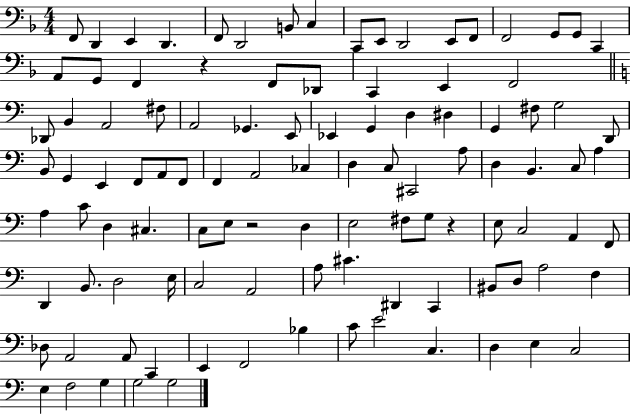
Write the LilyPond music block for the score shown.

{
  \clef bass
  \numericTimeSignature
  \time 4/4
  \key f \major
  f,8 d,4 e,4 d,4. | f,8 d,2 b,8 c4 | c,8 e,8 d,2 e,8 f,8 | f,2 g,8 g,8 c,4 | \break a,8 g,8 f,4 r4 f,8 des,8 | c,4 e,4 f,2 | \bar "||" \break \key c \major des,8 b,4 a,2 fis8 | a,2 ges,4. e,8 | ees,4 g,4 d4 dis4 | g,4 fis8 g2 d,8 | \break b,8 g,4 e,4 f,8 a,8 f,8 | f,4 a,2 ces4 | d4 c8 cis,2 a8 | d4 b,4. c8 a4 | \break a4 c'8 d4 cis4. | c8 e8 r2 d4 | e2 fis8 g8 r4 | e8 c2 a,4 f,8 | \break d,4 b,8. d2 e16 | c2 a,2 | a8 cis'4. dis,4 c,4 | bis,8 d8 a2 f4 | \break des8 a,2 a,8 c,4 | e,4 f,2 bes4 | c'8 e'2 c4. | d4 e4 c2 | \break e4 f2 g4 | g2 g2 | \bar "|."
}